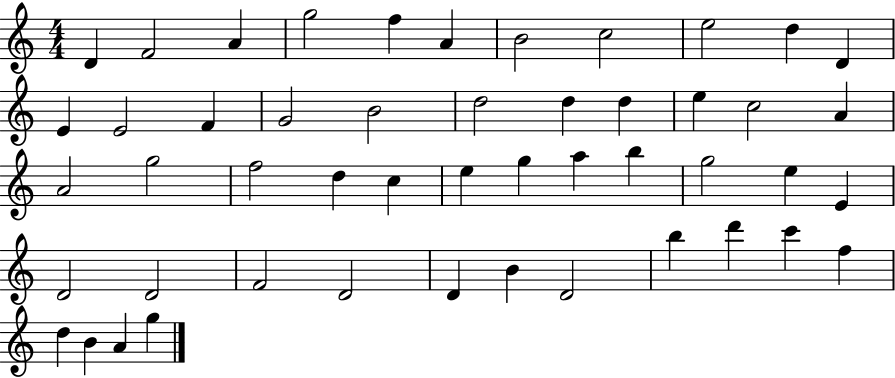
{
  \clef treble
  \numericTimeSignature
  \time 4/4
  \key c \major
  d'4 f'2 a'4 | g''2 f''4 a'4 | b'2 c''2 | e''2 d''4 d'4 | \break e'4 e'2 f'4 | g'2 b'2 | d''2 d''4 d''4 | e''4 c''2 a'4 | \break a'2 g''2 | f''2 d''4 c''4 | e''4 g''4 a''4 b''4 | g''2 e''4 e'4 | \break d'2 d'2 | f'2 d'2 | d'4 b'4 d'2 | b''4 d'''4 c'''4 f''4 | \break d''4 b'4 a'4 g''4 | \bar "|."
}